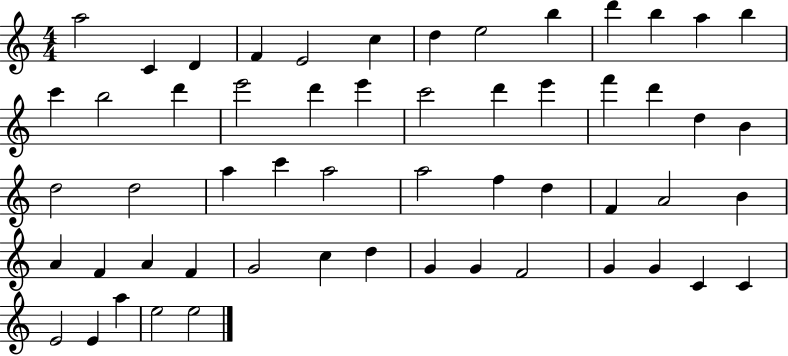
A5/h C4/q D4/q F4/q E4/h C5/q D5/q E5/h B5/q D6/q B5/q A5/q B5/q C6/q B5/h D6/q E6/h D6/q E6/q C6/h D6/q E6/q F6/q D6/q D5/q B4/q D5/h D5/h A5/q C6/q A5/h A5/h F5/q D5/q F4/q A4/h B4/q A4/q F4/q A4/q F4/q G4/h C5/q D5/q G4/q G4/q F4/h G4/q G4/q C4/q C4/q E4/h E4/q A5/q E5/h E5/h